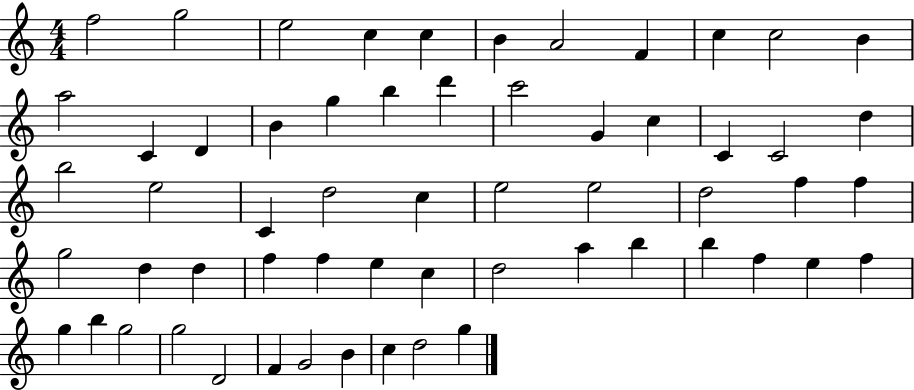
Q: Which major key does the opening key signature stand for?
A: C major